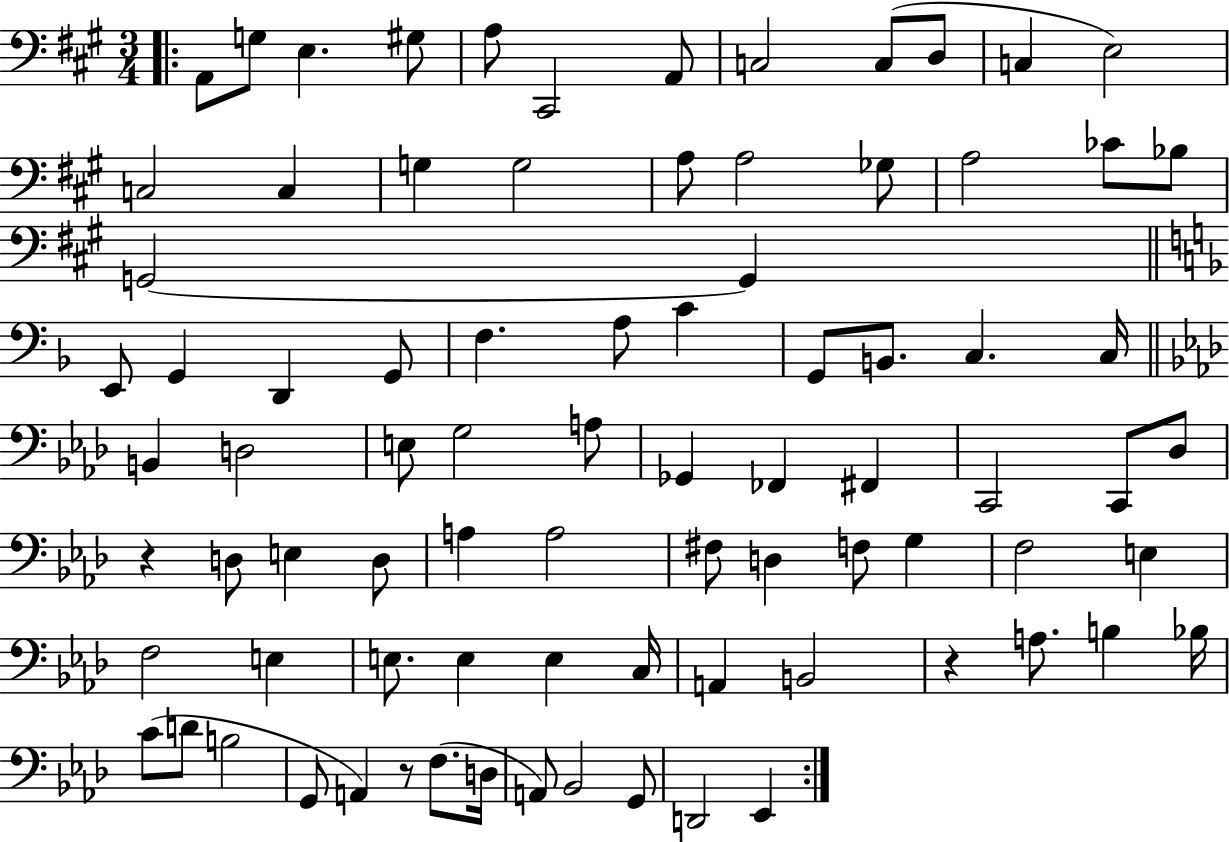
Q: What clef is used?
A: bass